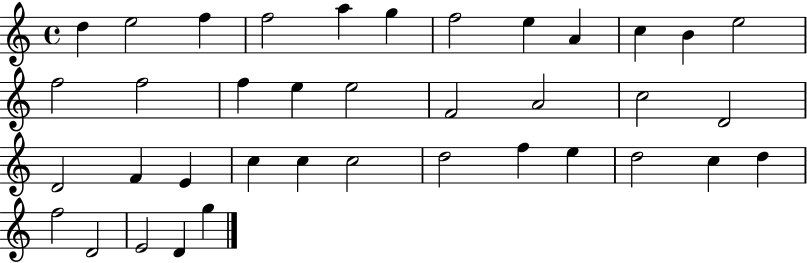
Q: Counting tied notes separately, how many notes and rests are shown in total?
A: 38